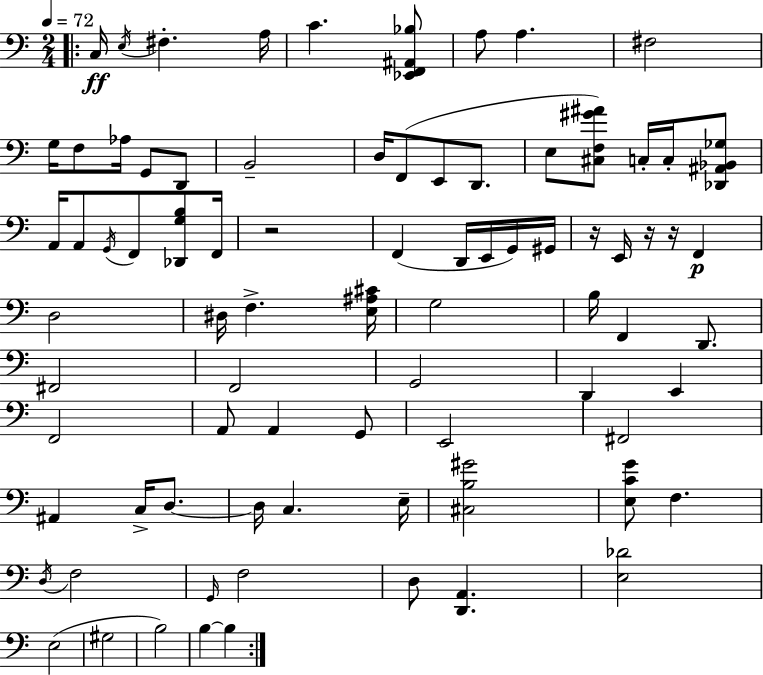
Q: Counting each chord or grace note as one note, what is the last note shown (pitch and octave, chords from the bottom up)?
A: B3